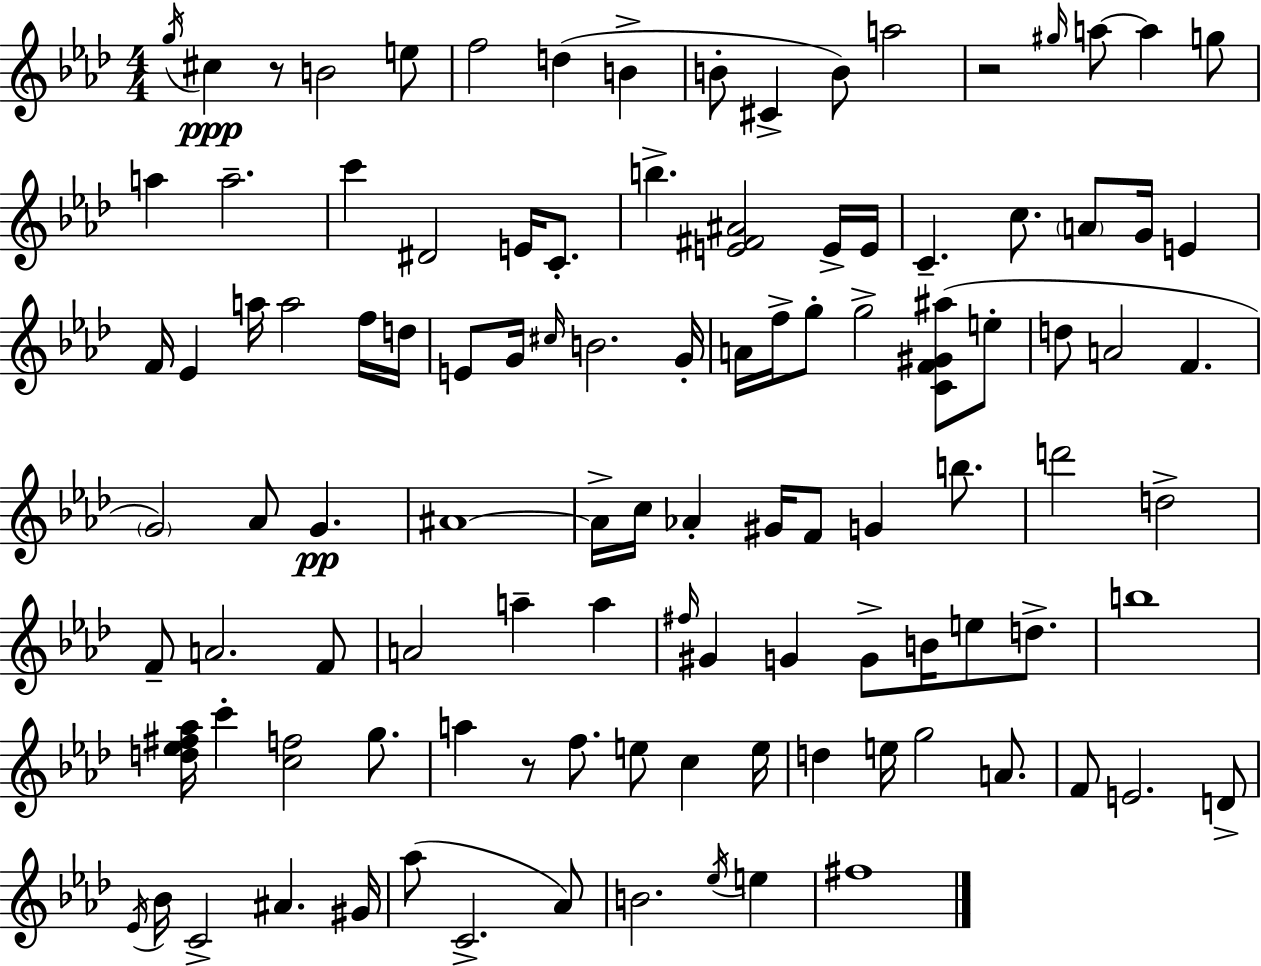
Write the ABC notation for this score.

X:1
T:
M:4/4
L:1/8
K:Ab
{/g/2} !ppp!^c2 z =B4 =e | f4 (=d2 !accent!=B2 | .=B !accent!^C2 =B) =a4 | z4 {^g/2} =a- =a2 =g |
=a2 !tenuto!=a6 | c'2 ^D4 =E/2 .C3/2 | !accent!=b3 [=E^F^A]4 !accent!=E/2 =E/2 | !tenuto!C3 c3/2 =A G/2 =E2 |
F/2 E2 =a/2 =a4 f/2 =d/2 | =E G/2 {^c/2} =B6 .G/2 | =A/2 !accent!f/2 .g !accent!g4 ([CF^G^a] .=e | =d =A4 F3 |
G4) A !pp!G3 | ^A8- | !accent!^A/2 c/2 ._A2 ^G/2 F =G2 =b3/2 | =d'4 !accent!=d4 |
!tenuto!F =A6 F | =A4 !tenuto!=a2 =a2 | {^f/2} ^G2 =G2 !accent!=G =B/2 =e !accent!=d3/2 | =b8 |
[=de^fa]/2 .c'2 [c=f]4 g3/2 | =a2 z f3/2 =e c2 =e/2 | =d2 =e/2 g4 =A3/2 | F =E6 !accent!=D |
{/E/2} B/2 !accent!C4 ^A3 ^G/2 | (a !accent!C6 A) | =B6 {/e/2} =e2 | ^f8 |]